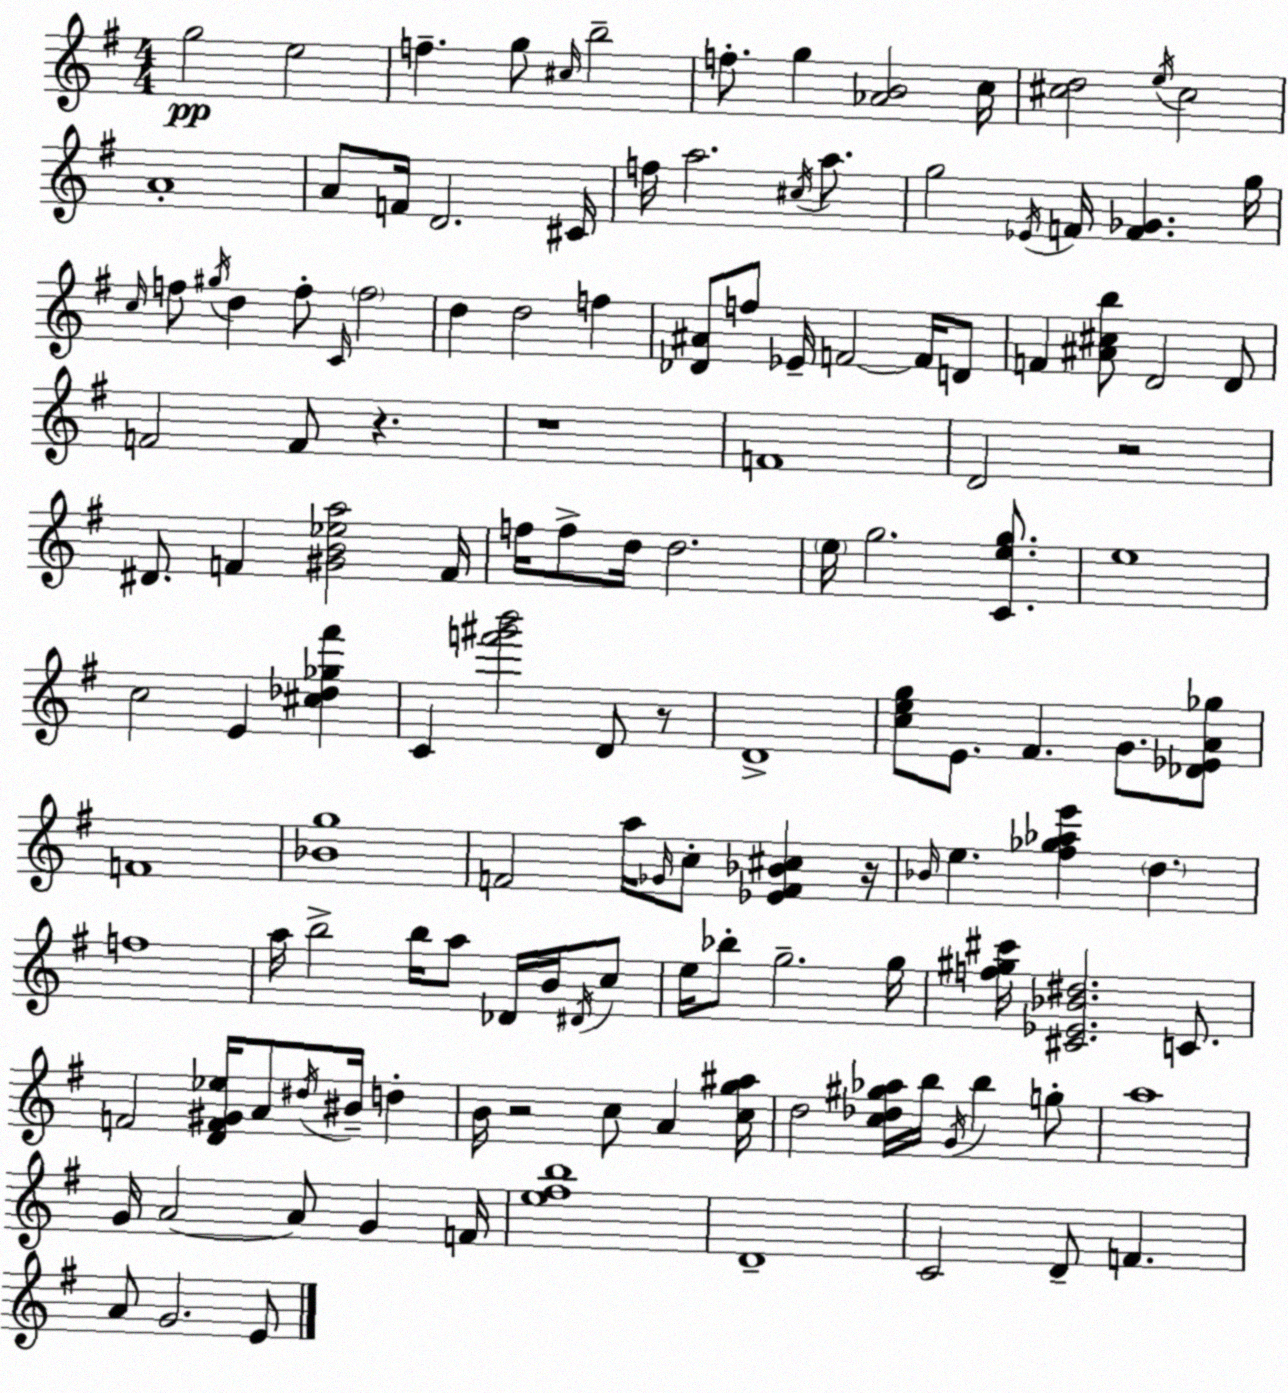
X:1
T:
M:4/4
L:1/8
K:G
!pp!g4 e4 | !tenuto!=f3 g {^c/2} !tenuto!b4 | .=f3/2 g2 [_AB]4 c/2 | [^cd]4 {/e/2} ^c4 |
.A8 | A =F/2 D6 ^C/2 | =f/2 a6 {/^c/2} a3/2 | g4 {/_E/2} =F/2 [=F_G]3 =g/2 |
{c/2} =f {/^g/2} d2 .=f {C/2} =f4 | d2 d4 =f2 | [_D^A] =f !tenuto!_E/2 =F4- =F/2 =D | =F2 [^A^cb] D4 D |
=F4 =F z3 | z8 | =F8 | D4 z4 |
^D3/2 =F2 [^GB_ea]4 =F/2 | =f/2 !accent!=f d/2 d6 | e/2 g6 [Ceg]3/2 | e8 |
c4 E2 [^c_d_gf']2 | C2 [=f'^g'b']4 D z | !accent!D8 | [ceg] E3/2 F3 G3/2 [_D_EA_g] |
=F8 | [_Bg]8 | =F4 a/2 {_G/2} .c [_E=F_B^c]2 z/2 | {_B/2} e3 [f_g_ae']2 d3 |
=f8 | a/2 !accent!b4 b/2 a _D/2 B/2 {/^D/2} c | e/2 ._b !tenuto!g6 g/2 | [=f^g^c']/2 [^C_E_B^d]6 =C3/2 |
=F4 [D=F^G_e]/2 A {/^d/2} !tenuto!^B/2 .=d2 | B/2 z4 c A2 [cg^a]/2 | d4 [c_d^g_a]/2 b/2 {/=G/2} b2 .=g | a8 |
G/2 A4- A G2 =F/2 | [efb]8 | !tenuto!D8 | C4 !tenuto!D =F3 |
A G6 E |]